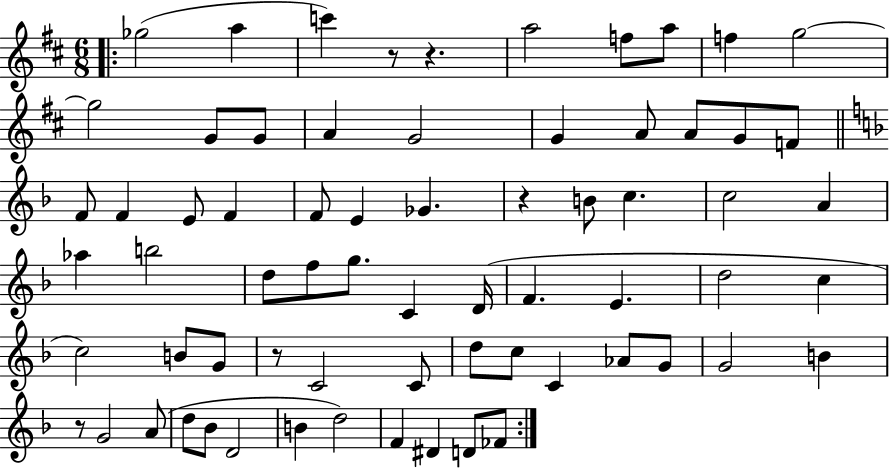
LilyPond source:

{
  \clef treble
  \numericTimeSignature
  \time 6/8
  \key d \major
  \repeat volta 2 { \bar ".|:" ges''2( a''4 | c'''4) r8 r4. | a''2 f''8 a''8 | f''4 g''2~ | \break g''2 g'8 g'8 | a'4 g'2 | g'4 a'8 a'8 g'8 f'8 | \bar "||" \break \key d \minor f'8 f'4 e'8 f'4 | f'8 e'4 ges'4. | r4 b'8 c''4. | c''2 a'4 | \break aes''4 b''2 | d''8 f''8 g''8. c'4 d'16( | f'4. e'4. | d''2 c''4 | \break c''2) b'8 g'8 | r8 c'2 c'8 | d''8 c''8 c'4 aes'8 g'8 | g'2 b'4 | \break r8 g'2 a'8( | d''8 bes'8 d'2 | b'4 d''2) | f'4 dis'4 d'8 fes'8 | \break }
}